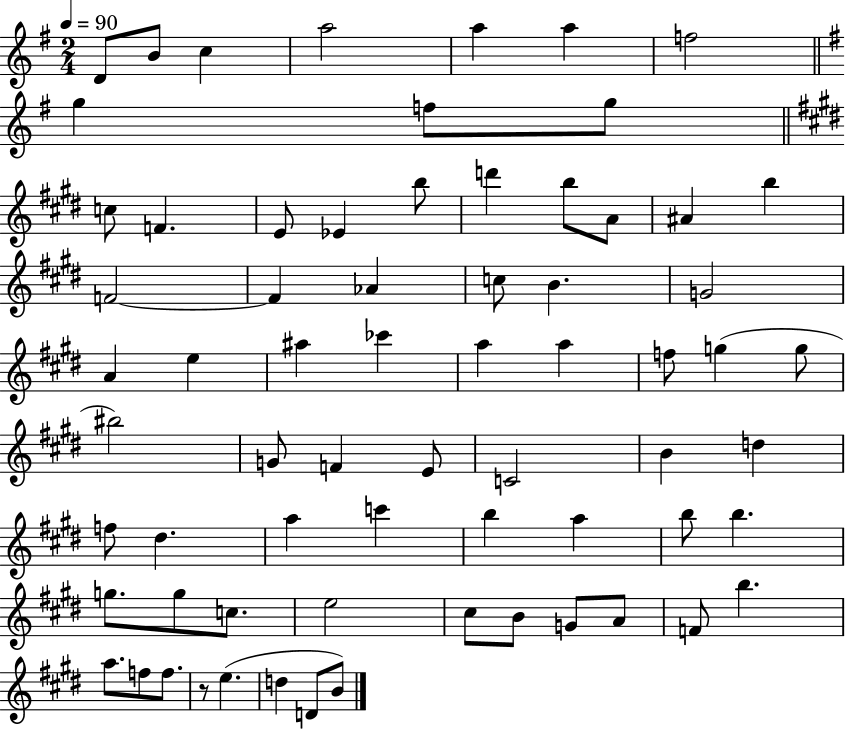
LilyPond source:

{
  \clef treble
  \numericTimeSignature
  \time 2/4
  \key g \major
  \tempo 4 = 90
  d'8 b'8 c''4 | a''2 | a''4 a''4 | f''2 | \break \bar "||" \break \key g \major g''4 f''8 g''8 | \bar "||" \break \key e \major c''8 f'4. | e'8 ees'4 b''8 | d'''4 b''8 a'8 | ais'4 b''4 | \break f'2~ | f'4 aes'4 | c''8 b'4. | g'2 | \break a'4 e''4 | ais''4 ces'''4 | a''4 a''4 | f''8 g''4( g''8 | \break bis''2) | g'8 f'4 e'8 | c'2 | b'4 d''4 | \break f''8 dis''4. | a''4 c'''4 | b''4 a''4 | b''8 b''4. | \break g''8. g''8 c''8. | e''2 | cis''8 b'8 g'8 a'8 | f'8 b''4. | \break a''8. f''8 f''8. | r8 e''4.( | d''4 d'8 b'8) | \bar "|."
}